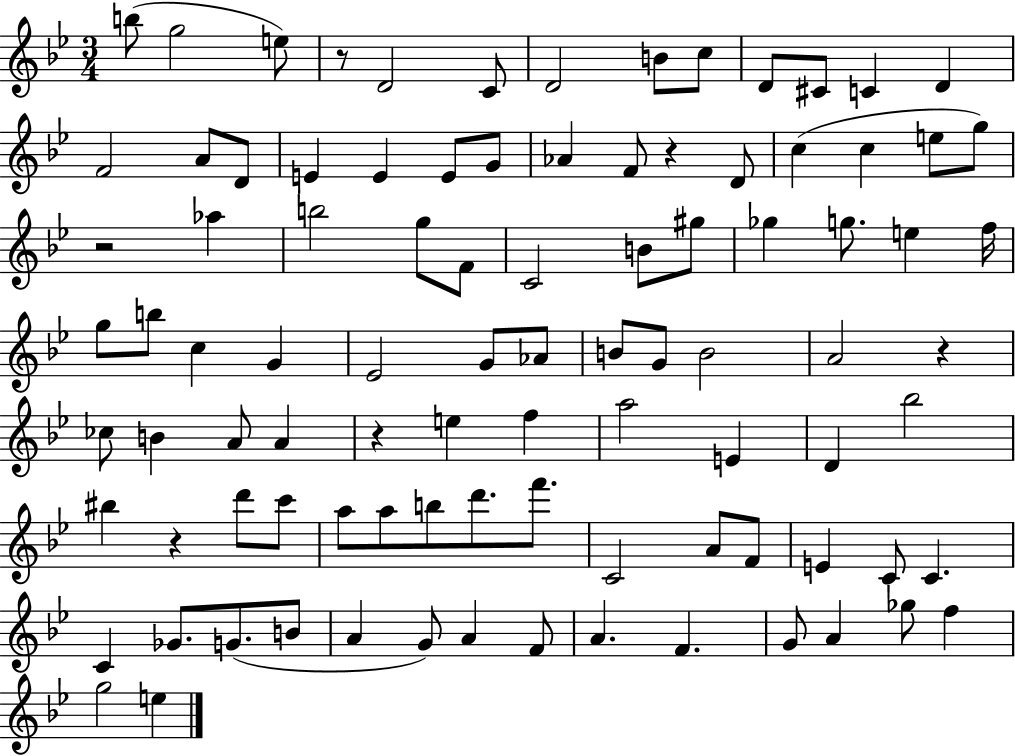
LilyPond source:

{
  \clef treble
  \numericTimeSignature
  \time 3/4
  \key bes \major
  b''8( g''2 e''8) | r8 d'2 c'8 | d'2 b'8 c''8 | d'8 cis'8 c'4 d'4 | \break f'2 a'8 d'8 | e'4 e'4 e'8 g'8 | aes'4 f'8 r4 d'8 | c''4( c''4 e''8 g''8) | \break r2 aes''4 | b''2 g''8 f'8 | c'2 b'8 gis''8 | ges''4 g''8. e''4 f''16 | \break g''8 b''8 c''4 g'4 | ees'2 g'8 aes'8 | b'8 g'8 b'2 | a'2 r4 | \break ces''8 b'4 a'8 a'4 | r4 e''4 f''4 | a''2 e'4 | d'4 bes''2 | \break bis''4 r4 d'''8 c'''8 | a''8 a''8 b''8 d'''8. f'''8. | c'2 a'8 f'8 | e'4 c'8 c'4. | \break c'4 ges'8. g'8.( b'8 | a'4 g'8) a'4 f'8 | a'4. f'4. | g'8 a'4 ges''8 f''4 | \break g''2 e''4 | \bar "|."
}